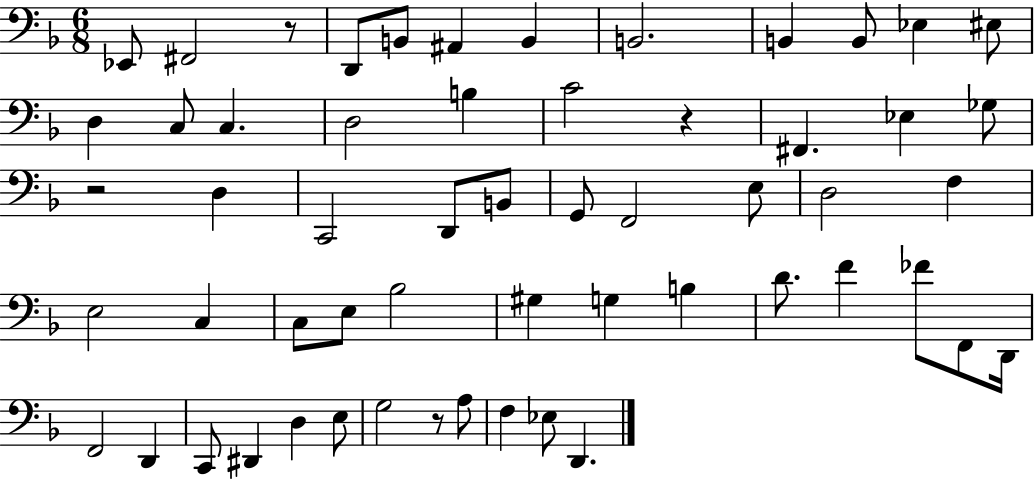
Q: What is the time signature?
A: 6/8